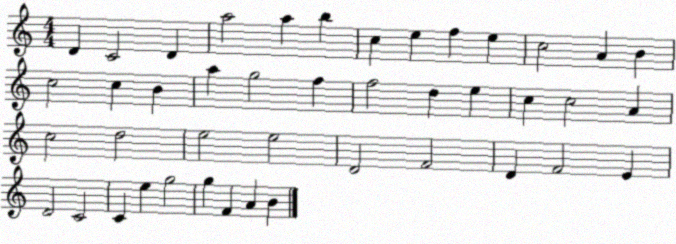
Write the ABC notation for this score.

X:1
T:
M:4/4
L:1/8
K:C
D2 C4 D2 | a4 a2 b2 | c2 e2 f2 e2 | c4 A2 B2 |
c4 c2 B2 | a2 g4 f2 | f4 d2 e2 | c2 c4 A2 |
c4 d4 | e4 e4 | D4 F4 | D2 F4 E2 |
D4 C4 | C2 e2 g4 | g2 F2 A2 B2 |]